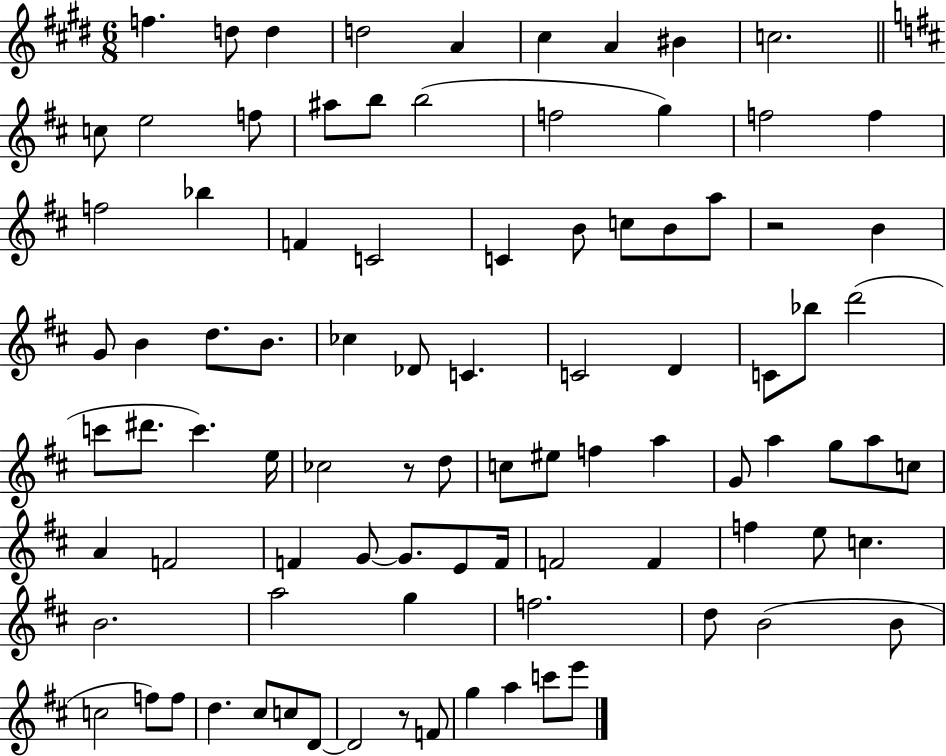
X:1
T:
M:6/8
L:1/8
K:E
=f3 =d =d2 | =d4 A2 | c2 A2 ^B2 | =c6 ||
K:D
=c e4 =f | ^a b (b4 | =f4 g2) | =f4 =f2 |
=f4 _b2 | =F2 =C4 | =C2 B =c B a | z4 B2 |
G B2 d3/2 B3/2 | _c2 _D =C3 | =C4 D2 | =C _b (d'4 |
=c' ^d'3/2 =c'3) e/2 | _c4 z d | =c ^e =f2 a2 | G a2 g a =c |
A2 =F4 | =F2 G- G3/2 E =F/2 | =F4 =F2 | =f2 e =c3 |
B6 | a4 g2 | =f6 | d (B4 B |
=c4 =f) =f | d3 c =c D- | D4 z =F | g2 a2 =c' e' |]